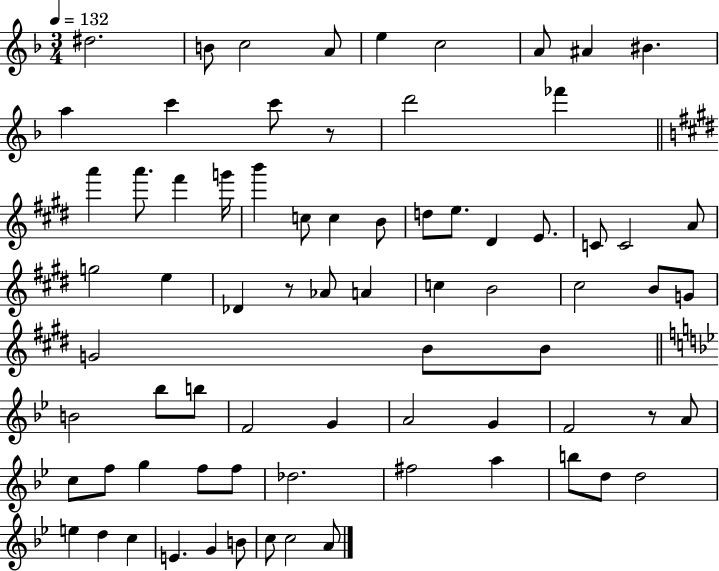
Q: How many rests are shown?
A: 3